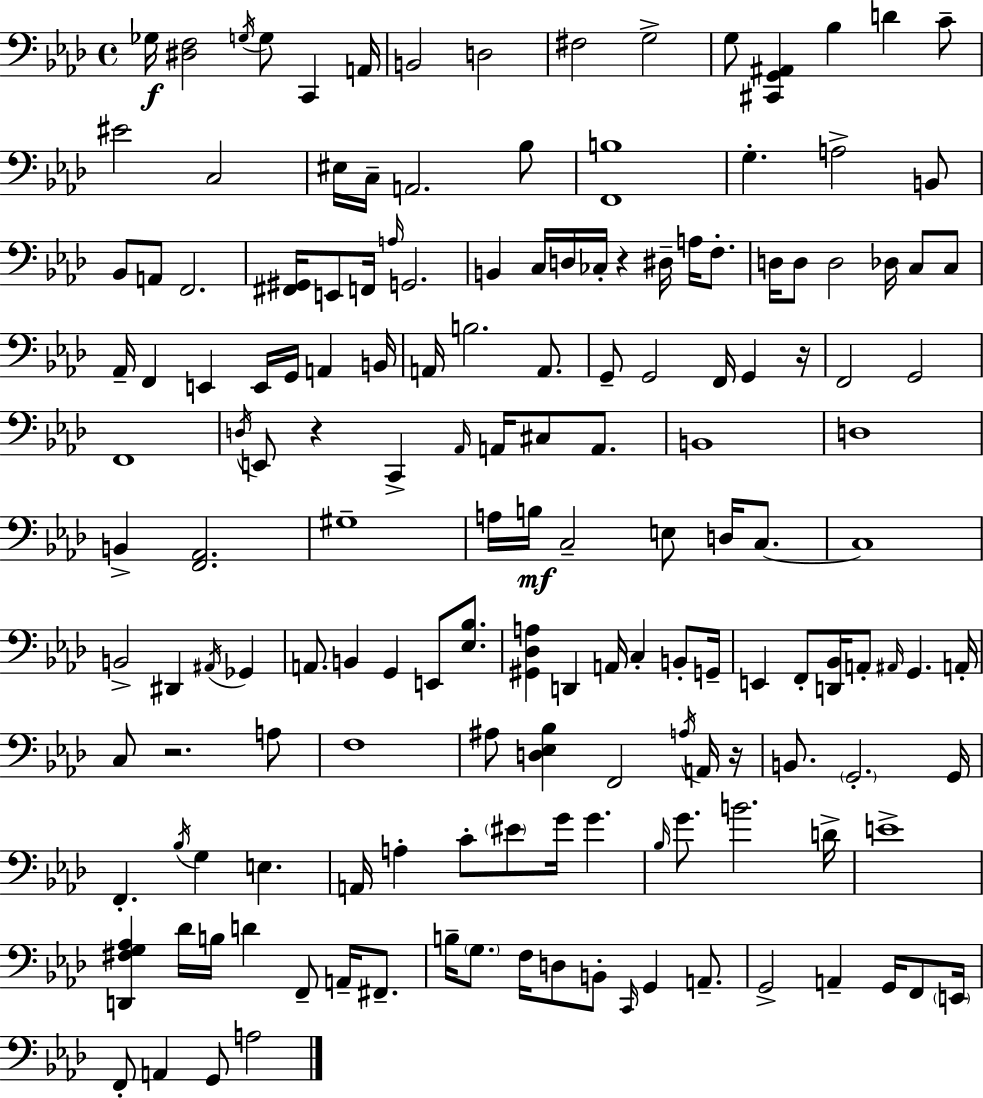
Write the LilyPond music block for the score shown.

{
  \clef bass
  \time 4/4
  \defaultTimeSignature
  \key f \minor
  ges16\f <dis f>2 \acciaccatura { g16 } g8 c,4 a,16 | b,2 d2 | fis2 g2-> | g8 <cis, g, ais,>4 bes4 d'4 c'8-- | \break eis'2 c2 | eis16 c16-- a,2. bes8 | <f, b>1 | g4.-. a2-> b,8 | \break bes,8 a,8 f,2. | <fis, gis,>16 e,8 f,16 \grace { a16 } g,2. | b,4 c16 d16 ces16-. r4 dis16-- a16 f8.-. | d16 d8 d2 des16 c8 c8 | \break aes,16-- f,4 e,4 e,16 g,16 a,4 b,16 | a,16 b2. a,8. | g,8-- g,2 f,16 g,4 r16 | f,2 g,2 | \break f,1 | \acciaccatura { d16 } e,8 r4 c,4-> \grace { aes,16 } a,16 cis8 a,8. | b,1 | d1 | \break b,4-> <f, aes,>2. | gis1-- | a16 b16\mf c2-- e8 d16 c8.~ | c1 | \break b,2-> dis,4 \acciaccatura { ais,16 } ges,4 | a,8. b,4 g,4 e,8 <ees bes>8. | <gis, des a>4 d,4 a,16 c4-. b,8-. g,16-- | e,4 f,8-. <d, bes,>16 a,8-. \grace { ais,16 } g,4. a,16-. | \break c8 r2. a8 | f1 | ais8 <d ees bes>4 f,2 \acciaccatura { a16 } a,16 r16 | b,8. \parenthesize g,2.-. g,16 | \break f,4.-. \acciaccatura { bes16 } g4 e4. | a,16 a4-. c'8-. \parenthesize eis'8 g'16 g'4. | \grace { bes16 } g'8. b'2. d'16-> | e'1-> | \break <d, fis g aes>4 des'16 b16 d'4 f,8-- a,16-- fis,8.-- | b16-- \parenthesize g8. f16 d8 b,8-. \grace { c,16 } g,4 a,8.-- | g,2-> a,4-- g,16 f,8 \parenthesize e,16 | f,8-. a,4 g,8 a2 | \break \bar "|."
}